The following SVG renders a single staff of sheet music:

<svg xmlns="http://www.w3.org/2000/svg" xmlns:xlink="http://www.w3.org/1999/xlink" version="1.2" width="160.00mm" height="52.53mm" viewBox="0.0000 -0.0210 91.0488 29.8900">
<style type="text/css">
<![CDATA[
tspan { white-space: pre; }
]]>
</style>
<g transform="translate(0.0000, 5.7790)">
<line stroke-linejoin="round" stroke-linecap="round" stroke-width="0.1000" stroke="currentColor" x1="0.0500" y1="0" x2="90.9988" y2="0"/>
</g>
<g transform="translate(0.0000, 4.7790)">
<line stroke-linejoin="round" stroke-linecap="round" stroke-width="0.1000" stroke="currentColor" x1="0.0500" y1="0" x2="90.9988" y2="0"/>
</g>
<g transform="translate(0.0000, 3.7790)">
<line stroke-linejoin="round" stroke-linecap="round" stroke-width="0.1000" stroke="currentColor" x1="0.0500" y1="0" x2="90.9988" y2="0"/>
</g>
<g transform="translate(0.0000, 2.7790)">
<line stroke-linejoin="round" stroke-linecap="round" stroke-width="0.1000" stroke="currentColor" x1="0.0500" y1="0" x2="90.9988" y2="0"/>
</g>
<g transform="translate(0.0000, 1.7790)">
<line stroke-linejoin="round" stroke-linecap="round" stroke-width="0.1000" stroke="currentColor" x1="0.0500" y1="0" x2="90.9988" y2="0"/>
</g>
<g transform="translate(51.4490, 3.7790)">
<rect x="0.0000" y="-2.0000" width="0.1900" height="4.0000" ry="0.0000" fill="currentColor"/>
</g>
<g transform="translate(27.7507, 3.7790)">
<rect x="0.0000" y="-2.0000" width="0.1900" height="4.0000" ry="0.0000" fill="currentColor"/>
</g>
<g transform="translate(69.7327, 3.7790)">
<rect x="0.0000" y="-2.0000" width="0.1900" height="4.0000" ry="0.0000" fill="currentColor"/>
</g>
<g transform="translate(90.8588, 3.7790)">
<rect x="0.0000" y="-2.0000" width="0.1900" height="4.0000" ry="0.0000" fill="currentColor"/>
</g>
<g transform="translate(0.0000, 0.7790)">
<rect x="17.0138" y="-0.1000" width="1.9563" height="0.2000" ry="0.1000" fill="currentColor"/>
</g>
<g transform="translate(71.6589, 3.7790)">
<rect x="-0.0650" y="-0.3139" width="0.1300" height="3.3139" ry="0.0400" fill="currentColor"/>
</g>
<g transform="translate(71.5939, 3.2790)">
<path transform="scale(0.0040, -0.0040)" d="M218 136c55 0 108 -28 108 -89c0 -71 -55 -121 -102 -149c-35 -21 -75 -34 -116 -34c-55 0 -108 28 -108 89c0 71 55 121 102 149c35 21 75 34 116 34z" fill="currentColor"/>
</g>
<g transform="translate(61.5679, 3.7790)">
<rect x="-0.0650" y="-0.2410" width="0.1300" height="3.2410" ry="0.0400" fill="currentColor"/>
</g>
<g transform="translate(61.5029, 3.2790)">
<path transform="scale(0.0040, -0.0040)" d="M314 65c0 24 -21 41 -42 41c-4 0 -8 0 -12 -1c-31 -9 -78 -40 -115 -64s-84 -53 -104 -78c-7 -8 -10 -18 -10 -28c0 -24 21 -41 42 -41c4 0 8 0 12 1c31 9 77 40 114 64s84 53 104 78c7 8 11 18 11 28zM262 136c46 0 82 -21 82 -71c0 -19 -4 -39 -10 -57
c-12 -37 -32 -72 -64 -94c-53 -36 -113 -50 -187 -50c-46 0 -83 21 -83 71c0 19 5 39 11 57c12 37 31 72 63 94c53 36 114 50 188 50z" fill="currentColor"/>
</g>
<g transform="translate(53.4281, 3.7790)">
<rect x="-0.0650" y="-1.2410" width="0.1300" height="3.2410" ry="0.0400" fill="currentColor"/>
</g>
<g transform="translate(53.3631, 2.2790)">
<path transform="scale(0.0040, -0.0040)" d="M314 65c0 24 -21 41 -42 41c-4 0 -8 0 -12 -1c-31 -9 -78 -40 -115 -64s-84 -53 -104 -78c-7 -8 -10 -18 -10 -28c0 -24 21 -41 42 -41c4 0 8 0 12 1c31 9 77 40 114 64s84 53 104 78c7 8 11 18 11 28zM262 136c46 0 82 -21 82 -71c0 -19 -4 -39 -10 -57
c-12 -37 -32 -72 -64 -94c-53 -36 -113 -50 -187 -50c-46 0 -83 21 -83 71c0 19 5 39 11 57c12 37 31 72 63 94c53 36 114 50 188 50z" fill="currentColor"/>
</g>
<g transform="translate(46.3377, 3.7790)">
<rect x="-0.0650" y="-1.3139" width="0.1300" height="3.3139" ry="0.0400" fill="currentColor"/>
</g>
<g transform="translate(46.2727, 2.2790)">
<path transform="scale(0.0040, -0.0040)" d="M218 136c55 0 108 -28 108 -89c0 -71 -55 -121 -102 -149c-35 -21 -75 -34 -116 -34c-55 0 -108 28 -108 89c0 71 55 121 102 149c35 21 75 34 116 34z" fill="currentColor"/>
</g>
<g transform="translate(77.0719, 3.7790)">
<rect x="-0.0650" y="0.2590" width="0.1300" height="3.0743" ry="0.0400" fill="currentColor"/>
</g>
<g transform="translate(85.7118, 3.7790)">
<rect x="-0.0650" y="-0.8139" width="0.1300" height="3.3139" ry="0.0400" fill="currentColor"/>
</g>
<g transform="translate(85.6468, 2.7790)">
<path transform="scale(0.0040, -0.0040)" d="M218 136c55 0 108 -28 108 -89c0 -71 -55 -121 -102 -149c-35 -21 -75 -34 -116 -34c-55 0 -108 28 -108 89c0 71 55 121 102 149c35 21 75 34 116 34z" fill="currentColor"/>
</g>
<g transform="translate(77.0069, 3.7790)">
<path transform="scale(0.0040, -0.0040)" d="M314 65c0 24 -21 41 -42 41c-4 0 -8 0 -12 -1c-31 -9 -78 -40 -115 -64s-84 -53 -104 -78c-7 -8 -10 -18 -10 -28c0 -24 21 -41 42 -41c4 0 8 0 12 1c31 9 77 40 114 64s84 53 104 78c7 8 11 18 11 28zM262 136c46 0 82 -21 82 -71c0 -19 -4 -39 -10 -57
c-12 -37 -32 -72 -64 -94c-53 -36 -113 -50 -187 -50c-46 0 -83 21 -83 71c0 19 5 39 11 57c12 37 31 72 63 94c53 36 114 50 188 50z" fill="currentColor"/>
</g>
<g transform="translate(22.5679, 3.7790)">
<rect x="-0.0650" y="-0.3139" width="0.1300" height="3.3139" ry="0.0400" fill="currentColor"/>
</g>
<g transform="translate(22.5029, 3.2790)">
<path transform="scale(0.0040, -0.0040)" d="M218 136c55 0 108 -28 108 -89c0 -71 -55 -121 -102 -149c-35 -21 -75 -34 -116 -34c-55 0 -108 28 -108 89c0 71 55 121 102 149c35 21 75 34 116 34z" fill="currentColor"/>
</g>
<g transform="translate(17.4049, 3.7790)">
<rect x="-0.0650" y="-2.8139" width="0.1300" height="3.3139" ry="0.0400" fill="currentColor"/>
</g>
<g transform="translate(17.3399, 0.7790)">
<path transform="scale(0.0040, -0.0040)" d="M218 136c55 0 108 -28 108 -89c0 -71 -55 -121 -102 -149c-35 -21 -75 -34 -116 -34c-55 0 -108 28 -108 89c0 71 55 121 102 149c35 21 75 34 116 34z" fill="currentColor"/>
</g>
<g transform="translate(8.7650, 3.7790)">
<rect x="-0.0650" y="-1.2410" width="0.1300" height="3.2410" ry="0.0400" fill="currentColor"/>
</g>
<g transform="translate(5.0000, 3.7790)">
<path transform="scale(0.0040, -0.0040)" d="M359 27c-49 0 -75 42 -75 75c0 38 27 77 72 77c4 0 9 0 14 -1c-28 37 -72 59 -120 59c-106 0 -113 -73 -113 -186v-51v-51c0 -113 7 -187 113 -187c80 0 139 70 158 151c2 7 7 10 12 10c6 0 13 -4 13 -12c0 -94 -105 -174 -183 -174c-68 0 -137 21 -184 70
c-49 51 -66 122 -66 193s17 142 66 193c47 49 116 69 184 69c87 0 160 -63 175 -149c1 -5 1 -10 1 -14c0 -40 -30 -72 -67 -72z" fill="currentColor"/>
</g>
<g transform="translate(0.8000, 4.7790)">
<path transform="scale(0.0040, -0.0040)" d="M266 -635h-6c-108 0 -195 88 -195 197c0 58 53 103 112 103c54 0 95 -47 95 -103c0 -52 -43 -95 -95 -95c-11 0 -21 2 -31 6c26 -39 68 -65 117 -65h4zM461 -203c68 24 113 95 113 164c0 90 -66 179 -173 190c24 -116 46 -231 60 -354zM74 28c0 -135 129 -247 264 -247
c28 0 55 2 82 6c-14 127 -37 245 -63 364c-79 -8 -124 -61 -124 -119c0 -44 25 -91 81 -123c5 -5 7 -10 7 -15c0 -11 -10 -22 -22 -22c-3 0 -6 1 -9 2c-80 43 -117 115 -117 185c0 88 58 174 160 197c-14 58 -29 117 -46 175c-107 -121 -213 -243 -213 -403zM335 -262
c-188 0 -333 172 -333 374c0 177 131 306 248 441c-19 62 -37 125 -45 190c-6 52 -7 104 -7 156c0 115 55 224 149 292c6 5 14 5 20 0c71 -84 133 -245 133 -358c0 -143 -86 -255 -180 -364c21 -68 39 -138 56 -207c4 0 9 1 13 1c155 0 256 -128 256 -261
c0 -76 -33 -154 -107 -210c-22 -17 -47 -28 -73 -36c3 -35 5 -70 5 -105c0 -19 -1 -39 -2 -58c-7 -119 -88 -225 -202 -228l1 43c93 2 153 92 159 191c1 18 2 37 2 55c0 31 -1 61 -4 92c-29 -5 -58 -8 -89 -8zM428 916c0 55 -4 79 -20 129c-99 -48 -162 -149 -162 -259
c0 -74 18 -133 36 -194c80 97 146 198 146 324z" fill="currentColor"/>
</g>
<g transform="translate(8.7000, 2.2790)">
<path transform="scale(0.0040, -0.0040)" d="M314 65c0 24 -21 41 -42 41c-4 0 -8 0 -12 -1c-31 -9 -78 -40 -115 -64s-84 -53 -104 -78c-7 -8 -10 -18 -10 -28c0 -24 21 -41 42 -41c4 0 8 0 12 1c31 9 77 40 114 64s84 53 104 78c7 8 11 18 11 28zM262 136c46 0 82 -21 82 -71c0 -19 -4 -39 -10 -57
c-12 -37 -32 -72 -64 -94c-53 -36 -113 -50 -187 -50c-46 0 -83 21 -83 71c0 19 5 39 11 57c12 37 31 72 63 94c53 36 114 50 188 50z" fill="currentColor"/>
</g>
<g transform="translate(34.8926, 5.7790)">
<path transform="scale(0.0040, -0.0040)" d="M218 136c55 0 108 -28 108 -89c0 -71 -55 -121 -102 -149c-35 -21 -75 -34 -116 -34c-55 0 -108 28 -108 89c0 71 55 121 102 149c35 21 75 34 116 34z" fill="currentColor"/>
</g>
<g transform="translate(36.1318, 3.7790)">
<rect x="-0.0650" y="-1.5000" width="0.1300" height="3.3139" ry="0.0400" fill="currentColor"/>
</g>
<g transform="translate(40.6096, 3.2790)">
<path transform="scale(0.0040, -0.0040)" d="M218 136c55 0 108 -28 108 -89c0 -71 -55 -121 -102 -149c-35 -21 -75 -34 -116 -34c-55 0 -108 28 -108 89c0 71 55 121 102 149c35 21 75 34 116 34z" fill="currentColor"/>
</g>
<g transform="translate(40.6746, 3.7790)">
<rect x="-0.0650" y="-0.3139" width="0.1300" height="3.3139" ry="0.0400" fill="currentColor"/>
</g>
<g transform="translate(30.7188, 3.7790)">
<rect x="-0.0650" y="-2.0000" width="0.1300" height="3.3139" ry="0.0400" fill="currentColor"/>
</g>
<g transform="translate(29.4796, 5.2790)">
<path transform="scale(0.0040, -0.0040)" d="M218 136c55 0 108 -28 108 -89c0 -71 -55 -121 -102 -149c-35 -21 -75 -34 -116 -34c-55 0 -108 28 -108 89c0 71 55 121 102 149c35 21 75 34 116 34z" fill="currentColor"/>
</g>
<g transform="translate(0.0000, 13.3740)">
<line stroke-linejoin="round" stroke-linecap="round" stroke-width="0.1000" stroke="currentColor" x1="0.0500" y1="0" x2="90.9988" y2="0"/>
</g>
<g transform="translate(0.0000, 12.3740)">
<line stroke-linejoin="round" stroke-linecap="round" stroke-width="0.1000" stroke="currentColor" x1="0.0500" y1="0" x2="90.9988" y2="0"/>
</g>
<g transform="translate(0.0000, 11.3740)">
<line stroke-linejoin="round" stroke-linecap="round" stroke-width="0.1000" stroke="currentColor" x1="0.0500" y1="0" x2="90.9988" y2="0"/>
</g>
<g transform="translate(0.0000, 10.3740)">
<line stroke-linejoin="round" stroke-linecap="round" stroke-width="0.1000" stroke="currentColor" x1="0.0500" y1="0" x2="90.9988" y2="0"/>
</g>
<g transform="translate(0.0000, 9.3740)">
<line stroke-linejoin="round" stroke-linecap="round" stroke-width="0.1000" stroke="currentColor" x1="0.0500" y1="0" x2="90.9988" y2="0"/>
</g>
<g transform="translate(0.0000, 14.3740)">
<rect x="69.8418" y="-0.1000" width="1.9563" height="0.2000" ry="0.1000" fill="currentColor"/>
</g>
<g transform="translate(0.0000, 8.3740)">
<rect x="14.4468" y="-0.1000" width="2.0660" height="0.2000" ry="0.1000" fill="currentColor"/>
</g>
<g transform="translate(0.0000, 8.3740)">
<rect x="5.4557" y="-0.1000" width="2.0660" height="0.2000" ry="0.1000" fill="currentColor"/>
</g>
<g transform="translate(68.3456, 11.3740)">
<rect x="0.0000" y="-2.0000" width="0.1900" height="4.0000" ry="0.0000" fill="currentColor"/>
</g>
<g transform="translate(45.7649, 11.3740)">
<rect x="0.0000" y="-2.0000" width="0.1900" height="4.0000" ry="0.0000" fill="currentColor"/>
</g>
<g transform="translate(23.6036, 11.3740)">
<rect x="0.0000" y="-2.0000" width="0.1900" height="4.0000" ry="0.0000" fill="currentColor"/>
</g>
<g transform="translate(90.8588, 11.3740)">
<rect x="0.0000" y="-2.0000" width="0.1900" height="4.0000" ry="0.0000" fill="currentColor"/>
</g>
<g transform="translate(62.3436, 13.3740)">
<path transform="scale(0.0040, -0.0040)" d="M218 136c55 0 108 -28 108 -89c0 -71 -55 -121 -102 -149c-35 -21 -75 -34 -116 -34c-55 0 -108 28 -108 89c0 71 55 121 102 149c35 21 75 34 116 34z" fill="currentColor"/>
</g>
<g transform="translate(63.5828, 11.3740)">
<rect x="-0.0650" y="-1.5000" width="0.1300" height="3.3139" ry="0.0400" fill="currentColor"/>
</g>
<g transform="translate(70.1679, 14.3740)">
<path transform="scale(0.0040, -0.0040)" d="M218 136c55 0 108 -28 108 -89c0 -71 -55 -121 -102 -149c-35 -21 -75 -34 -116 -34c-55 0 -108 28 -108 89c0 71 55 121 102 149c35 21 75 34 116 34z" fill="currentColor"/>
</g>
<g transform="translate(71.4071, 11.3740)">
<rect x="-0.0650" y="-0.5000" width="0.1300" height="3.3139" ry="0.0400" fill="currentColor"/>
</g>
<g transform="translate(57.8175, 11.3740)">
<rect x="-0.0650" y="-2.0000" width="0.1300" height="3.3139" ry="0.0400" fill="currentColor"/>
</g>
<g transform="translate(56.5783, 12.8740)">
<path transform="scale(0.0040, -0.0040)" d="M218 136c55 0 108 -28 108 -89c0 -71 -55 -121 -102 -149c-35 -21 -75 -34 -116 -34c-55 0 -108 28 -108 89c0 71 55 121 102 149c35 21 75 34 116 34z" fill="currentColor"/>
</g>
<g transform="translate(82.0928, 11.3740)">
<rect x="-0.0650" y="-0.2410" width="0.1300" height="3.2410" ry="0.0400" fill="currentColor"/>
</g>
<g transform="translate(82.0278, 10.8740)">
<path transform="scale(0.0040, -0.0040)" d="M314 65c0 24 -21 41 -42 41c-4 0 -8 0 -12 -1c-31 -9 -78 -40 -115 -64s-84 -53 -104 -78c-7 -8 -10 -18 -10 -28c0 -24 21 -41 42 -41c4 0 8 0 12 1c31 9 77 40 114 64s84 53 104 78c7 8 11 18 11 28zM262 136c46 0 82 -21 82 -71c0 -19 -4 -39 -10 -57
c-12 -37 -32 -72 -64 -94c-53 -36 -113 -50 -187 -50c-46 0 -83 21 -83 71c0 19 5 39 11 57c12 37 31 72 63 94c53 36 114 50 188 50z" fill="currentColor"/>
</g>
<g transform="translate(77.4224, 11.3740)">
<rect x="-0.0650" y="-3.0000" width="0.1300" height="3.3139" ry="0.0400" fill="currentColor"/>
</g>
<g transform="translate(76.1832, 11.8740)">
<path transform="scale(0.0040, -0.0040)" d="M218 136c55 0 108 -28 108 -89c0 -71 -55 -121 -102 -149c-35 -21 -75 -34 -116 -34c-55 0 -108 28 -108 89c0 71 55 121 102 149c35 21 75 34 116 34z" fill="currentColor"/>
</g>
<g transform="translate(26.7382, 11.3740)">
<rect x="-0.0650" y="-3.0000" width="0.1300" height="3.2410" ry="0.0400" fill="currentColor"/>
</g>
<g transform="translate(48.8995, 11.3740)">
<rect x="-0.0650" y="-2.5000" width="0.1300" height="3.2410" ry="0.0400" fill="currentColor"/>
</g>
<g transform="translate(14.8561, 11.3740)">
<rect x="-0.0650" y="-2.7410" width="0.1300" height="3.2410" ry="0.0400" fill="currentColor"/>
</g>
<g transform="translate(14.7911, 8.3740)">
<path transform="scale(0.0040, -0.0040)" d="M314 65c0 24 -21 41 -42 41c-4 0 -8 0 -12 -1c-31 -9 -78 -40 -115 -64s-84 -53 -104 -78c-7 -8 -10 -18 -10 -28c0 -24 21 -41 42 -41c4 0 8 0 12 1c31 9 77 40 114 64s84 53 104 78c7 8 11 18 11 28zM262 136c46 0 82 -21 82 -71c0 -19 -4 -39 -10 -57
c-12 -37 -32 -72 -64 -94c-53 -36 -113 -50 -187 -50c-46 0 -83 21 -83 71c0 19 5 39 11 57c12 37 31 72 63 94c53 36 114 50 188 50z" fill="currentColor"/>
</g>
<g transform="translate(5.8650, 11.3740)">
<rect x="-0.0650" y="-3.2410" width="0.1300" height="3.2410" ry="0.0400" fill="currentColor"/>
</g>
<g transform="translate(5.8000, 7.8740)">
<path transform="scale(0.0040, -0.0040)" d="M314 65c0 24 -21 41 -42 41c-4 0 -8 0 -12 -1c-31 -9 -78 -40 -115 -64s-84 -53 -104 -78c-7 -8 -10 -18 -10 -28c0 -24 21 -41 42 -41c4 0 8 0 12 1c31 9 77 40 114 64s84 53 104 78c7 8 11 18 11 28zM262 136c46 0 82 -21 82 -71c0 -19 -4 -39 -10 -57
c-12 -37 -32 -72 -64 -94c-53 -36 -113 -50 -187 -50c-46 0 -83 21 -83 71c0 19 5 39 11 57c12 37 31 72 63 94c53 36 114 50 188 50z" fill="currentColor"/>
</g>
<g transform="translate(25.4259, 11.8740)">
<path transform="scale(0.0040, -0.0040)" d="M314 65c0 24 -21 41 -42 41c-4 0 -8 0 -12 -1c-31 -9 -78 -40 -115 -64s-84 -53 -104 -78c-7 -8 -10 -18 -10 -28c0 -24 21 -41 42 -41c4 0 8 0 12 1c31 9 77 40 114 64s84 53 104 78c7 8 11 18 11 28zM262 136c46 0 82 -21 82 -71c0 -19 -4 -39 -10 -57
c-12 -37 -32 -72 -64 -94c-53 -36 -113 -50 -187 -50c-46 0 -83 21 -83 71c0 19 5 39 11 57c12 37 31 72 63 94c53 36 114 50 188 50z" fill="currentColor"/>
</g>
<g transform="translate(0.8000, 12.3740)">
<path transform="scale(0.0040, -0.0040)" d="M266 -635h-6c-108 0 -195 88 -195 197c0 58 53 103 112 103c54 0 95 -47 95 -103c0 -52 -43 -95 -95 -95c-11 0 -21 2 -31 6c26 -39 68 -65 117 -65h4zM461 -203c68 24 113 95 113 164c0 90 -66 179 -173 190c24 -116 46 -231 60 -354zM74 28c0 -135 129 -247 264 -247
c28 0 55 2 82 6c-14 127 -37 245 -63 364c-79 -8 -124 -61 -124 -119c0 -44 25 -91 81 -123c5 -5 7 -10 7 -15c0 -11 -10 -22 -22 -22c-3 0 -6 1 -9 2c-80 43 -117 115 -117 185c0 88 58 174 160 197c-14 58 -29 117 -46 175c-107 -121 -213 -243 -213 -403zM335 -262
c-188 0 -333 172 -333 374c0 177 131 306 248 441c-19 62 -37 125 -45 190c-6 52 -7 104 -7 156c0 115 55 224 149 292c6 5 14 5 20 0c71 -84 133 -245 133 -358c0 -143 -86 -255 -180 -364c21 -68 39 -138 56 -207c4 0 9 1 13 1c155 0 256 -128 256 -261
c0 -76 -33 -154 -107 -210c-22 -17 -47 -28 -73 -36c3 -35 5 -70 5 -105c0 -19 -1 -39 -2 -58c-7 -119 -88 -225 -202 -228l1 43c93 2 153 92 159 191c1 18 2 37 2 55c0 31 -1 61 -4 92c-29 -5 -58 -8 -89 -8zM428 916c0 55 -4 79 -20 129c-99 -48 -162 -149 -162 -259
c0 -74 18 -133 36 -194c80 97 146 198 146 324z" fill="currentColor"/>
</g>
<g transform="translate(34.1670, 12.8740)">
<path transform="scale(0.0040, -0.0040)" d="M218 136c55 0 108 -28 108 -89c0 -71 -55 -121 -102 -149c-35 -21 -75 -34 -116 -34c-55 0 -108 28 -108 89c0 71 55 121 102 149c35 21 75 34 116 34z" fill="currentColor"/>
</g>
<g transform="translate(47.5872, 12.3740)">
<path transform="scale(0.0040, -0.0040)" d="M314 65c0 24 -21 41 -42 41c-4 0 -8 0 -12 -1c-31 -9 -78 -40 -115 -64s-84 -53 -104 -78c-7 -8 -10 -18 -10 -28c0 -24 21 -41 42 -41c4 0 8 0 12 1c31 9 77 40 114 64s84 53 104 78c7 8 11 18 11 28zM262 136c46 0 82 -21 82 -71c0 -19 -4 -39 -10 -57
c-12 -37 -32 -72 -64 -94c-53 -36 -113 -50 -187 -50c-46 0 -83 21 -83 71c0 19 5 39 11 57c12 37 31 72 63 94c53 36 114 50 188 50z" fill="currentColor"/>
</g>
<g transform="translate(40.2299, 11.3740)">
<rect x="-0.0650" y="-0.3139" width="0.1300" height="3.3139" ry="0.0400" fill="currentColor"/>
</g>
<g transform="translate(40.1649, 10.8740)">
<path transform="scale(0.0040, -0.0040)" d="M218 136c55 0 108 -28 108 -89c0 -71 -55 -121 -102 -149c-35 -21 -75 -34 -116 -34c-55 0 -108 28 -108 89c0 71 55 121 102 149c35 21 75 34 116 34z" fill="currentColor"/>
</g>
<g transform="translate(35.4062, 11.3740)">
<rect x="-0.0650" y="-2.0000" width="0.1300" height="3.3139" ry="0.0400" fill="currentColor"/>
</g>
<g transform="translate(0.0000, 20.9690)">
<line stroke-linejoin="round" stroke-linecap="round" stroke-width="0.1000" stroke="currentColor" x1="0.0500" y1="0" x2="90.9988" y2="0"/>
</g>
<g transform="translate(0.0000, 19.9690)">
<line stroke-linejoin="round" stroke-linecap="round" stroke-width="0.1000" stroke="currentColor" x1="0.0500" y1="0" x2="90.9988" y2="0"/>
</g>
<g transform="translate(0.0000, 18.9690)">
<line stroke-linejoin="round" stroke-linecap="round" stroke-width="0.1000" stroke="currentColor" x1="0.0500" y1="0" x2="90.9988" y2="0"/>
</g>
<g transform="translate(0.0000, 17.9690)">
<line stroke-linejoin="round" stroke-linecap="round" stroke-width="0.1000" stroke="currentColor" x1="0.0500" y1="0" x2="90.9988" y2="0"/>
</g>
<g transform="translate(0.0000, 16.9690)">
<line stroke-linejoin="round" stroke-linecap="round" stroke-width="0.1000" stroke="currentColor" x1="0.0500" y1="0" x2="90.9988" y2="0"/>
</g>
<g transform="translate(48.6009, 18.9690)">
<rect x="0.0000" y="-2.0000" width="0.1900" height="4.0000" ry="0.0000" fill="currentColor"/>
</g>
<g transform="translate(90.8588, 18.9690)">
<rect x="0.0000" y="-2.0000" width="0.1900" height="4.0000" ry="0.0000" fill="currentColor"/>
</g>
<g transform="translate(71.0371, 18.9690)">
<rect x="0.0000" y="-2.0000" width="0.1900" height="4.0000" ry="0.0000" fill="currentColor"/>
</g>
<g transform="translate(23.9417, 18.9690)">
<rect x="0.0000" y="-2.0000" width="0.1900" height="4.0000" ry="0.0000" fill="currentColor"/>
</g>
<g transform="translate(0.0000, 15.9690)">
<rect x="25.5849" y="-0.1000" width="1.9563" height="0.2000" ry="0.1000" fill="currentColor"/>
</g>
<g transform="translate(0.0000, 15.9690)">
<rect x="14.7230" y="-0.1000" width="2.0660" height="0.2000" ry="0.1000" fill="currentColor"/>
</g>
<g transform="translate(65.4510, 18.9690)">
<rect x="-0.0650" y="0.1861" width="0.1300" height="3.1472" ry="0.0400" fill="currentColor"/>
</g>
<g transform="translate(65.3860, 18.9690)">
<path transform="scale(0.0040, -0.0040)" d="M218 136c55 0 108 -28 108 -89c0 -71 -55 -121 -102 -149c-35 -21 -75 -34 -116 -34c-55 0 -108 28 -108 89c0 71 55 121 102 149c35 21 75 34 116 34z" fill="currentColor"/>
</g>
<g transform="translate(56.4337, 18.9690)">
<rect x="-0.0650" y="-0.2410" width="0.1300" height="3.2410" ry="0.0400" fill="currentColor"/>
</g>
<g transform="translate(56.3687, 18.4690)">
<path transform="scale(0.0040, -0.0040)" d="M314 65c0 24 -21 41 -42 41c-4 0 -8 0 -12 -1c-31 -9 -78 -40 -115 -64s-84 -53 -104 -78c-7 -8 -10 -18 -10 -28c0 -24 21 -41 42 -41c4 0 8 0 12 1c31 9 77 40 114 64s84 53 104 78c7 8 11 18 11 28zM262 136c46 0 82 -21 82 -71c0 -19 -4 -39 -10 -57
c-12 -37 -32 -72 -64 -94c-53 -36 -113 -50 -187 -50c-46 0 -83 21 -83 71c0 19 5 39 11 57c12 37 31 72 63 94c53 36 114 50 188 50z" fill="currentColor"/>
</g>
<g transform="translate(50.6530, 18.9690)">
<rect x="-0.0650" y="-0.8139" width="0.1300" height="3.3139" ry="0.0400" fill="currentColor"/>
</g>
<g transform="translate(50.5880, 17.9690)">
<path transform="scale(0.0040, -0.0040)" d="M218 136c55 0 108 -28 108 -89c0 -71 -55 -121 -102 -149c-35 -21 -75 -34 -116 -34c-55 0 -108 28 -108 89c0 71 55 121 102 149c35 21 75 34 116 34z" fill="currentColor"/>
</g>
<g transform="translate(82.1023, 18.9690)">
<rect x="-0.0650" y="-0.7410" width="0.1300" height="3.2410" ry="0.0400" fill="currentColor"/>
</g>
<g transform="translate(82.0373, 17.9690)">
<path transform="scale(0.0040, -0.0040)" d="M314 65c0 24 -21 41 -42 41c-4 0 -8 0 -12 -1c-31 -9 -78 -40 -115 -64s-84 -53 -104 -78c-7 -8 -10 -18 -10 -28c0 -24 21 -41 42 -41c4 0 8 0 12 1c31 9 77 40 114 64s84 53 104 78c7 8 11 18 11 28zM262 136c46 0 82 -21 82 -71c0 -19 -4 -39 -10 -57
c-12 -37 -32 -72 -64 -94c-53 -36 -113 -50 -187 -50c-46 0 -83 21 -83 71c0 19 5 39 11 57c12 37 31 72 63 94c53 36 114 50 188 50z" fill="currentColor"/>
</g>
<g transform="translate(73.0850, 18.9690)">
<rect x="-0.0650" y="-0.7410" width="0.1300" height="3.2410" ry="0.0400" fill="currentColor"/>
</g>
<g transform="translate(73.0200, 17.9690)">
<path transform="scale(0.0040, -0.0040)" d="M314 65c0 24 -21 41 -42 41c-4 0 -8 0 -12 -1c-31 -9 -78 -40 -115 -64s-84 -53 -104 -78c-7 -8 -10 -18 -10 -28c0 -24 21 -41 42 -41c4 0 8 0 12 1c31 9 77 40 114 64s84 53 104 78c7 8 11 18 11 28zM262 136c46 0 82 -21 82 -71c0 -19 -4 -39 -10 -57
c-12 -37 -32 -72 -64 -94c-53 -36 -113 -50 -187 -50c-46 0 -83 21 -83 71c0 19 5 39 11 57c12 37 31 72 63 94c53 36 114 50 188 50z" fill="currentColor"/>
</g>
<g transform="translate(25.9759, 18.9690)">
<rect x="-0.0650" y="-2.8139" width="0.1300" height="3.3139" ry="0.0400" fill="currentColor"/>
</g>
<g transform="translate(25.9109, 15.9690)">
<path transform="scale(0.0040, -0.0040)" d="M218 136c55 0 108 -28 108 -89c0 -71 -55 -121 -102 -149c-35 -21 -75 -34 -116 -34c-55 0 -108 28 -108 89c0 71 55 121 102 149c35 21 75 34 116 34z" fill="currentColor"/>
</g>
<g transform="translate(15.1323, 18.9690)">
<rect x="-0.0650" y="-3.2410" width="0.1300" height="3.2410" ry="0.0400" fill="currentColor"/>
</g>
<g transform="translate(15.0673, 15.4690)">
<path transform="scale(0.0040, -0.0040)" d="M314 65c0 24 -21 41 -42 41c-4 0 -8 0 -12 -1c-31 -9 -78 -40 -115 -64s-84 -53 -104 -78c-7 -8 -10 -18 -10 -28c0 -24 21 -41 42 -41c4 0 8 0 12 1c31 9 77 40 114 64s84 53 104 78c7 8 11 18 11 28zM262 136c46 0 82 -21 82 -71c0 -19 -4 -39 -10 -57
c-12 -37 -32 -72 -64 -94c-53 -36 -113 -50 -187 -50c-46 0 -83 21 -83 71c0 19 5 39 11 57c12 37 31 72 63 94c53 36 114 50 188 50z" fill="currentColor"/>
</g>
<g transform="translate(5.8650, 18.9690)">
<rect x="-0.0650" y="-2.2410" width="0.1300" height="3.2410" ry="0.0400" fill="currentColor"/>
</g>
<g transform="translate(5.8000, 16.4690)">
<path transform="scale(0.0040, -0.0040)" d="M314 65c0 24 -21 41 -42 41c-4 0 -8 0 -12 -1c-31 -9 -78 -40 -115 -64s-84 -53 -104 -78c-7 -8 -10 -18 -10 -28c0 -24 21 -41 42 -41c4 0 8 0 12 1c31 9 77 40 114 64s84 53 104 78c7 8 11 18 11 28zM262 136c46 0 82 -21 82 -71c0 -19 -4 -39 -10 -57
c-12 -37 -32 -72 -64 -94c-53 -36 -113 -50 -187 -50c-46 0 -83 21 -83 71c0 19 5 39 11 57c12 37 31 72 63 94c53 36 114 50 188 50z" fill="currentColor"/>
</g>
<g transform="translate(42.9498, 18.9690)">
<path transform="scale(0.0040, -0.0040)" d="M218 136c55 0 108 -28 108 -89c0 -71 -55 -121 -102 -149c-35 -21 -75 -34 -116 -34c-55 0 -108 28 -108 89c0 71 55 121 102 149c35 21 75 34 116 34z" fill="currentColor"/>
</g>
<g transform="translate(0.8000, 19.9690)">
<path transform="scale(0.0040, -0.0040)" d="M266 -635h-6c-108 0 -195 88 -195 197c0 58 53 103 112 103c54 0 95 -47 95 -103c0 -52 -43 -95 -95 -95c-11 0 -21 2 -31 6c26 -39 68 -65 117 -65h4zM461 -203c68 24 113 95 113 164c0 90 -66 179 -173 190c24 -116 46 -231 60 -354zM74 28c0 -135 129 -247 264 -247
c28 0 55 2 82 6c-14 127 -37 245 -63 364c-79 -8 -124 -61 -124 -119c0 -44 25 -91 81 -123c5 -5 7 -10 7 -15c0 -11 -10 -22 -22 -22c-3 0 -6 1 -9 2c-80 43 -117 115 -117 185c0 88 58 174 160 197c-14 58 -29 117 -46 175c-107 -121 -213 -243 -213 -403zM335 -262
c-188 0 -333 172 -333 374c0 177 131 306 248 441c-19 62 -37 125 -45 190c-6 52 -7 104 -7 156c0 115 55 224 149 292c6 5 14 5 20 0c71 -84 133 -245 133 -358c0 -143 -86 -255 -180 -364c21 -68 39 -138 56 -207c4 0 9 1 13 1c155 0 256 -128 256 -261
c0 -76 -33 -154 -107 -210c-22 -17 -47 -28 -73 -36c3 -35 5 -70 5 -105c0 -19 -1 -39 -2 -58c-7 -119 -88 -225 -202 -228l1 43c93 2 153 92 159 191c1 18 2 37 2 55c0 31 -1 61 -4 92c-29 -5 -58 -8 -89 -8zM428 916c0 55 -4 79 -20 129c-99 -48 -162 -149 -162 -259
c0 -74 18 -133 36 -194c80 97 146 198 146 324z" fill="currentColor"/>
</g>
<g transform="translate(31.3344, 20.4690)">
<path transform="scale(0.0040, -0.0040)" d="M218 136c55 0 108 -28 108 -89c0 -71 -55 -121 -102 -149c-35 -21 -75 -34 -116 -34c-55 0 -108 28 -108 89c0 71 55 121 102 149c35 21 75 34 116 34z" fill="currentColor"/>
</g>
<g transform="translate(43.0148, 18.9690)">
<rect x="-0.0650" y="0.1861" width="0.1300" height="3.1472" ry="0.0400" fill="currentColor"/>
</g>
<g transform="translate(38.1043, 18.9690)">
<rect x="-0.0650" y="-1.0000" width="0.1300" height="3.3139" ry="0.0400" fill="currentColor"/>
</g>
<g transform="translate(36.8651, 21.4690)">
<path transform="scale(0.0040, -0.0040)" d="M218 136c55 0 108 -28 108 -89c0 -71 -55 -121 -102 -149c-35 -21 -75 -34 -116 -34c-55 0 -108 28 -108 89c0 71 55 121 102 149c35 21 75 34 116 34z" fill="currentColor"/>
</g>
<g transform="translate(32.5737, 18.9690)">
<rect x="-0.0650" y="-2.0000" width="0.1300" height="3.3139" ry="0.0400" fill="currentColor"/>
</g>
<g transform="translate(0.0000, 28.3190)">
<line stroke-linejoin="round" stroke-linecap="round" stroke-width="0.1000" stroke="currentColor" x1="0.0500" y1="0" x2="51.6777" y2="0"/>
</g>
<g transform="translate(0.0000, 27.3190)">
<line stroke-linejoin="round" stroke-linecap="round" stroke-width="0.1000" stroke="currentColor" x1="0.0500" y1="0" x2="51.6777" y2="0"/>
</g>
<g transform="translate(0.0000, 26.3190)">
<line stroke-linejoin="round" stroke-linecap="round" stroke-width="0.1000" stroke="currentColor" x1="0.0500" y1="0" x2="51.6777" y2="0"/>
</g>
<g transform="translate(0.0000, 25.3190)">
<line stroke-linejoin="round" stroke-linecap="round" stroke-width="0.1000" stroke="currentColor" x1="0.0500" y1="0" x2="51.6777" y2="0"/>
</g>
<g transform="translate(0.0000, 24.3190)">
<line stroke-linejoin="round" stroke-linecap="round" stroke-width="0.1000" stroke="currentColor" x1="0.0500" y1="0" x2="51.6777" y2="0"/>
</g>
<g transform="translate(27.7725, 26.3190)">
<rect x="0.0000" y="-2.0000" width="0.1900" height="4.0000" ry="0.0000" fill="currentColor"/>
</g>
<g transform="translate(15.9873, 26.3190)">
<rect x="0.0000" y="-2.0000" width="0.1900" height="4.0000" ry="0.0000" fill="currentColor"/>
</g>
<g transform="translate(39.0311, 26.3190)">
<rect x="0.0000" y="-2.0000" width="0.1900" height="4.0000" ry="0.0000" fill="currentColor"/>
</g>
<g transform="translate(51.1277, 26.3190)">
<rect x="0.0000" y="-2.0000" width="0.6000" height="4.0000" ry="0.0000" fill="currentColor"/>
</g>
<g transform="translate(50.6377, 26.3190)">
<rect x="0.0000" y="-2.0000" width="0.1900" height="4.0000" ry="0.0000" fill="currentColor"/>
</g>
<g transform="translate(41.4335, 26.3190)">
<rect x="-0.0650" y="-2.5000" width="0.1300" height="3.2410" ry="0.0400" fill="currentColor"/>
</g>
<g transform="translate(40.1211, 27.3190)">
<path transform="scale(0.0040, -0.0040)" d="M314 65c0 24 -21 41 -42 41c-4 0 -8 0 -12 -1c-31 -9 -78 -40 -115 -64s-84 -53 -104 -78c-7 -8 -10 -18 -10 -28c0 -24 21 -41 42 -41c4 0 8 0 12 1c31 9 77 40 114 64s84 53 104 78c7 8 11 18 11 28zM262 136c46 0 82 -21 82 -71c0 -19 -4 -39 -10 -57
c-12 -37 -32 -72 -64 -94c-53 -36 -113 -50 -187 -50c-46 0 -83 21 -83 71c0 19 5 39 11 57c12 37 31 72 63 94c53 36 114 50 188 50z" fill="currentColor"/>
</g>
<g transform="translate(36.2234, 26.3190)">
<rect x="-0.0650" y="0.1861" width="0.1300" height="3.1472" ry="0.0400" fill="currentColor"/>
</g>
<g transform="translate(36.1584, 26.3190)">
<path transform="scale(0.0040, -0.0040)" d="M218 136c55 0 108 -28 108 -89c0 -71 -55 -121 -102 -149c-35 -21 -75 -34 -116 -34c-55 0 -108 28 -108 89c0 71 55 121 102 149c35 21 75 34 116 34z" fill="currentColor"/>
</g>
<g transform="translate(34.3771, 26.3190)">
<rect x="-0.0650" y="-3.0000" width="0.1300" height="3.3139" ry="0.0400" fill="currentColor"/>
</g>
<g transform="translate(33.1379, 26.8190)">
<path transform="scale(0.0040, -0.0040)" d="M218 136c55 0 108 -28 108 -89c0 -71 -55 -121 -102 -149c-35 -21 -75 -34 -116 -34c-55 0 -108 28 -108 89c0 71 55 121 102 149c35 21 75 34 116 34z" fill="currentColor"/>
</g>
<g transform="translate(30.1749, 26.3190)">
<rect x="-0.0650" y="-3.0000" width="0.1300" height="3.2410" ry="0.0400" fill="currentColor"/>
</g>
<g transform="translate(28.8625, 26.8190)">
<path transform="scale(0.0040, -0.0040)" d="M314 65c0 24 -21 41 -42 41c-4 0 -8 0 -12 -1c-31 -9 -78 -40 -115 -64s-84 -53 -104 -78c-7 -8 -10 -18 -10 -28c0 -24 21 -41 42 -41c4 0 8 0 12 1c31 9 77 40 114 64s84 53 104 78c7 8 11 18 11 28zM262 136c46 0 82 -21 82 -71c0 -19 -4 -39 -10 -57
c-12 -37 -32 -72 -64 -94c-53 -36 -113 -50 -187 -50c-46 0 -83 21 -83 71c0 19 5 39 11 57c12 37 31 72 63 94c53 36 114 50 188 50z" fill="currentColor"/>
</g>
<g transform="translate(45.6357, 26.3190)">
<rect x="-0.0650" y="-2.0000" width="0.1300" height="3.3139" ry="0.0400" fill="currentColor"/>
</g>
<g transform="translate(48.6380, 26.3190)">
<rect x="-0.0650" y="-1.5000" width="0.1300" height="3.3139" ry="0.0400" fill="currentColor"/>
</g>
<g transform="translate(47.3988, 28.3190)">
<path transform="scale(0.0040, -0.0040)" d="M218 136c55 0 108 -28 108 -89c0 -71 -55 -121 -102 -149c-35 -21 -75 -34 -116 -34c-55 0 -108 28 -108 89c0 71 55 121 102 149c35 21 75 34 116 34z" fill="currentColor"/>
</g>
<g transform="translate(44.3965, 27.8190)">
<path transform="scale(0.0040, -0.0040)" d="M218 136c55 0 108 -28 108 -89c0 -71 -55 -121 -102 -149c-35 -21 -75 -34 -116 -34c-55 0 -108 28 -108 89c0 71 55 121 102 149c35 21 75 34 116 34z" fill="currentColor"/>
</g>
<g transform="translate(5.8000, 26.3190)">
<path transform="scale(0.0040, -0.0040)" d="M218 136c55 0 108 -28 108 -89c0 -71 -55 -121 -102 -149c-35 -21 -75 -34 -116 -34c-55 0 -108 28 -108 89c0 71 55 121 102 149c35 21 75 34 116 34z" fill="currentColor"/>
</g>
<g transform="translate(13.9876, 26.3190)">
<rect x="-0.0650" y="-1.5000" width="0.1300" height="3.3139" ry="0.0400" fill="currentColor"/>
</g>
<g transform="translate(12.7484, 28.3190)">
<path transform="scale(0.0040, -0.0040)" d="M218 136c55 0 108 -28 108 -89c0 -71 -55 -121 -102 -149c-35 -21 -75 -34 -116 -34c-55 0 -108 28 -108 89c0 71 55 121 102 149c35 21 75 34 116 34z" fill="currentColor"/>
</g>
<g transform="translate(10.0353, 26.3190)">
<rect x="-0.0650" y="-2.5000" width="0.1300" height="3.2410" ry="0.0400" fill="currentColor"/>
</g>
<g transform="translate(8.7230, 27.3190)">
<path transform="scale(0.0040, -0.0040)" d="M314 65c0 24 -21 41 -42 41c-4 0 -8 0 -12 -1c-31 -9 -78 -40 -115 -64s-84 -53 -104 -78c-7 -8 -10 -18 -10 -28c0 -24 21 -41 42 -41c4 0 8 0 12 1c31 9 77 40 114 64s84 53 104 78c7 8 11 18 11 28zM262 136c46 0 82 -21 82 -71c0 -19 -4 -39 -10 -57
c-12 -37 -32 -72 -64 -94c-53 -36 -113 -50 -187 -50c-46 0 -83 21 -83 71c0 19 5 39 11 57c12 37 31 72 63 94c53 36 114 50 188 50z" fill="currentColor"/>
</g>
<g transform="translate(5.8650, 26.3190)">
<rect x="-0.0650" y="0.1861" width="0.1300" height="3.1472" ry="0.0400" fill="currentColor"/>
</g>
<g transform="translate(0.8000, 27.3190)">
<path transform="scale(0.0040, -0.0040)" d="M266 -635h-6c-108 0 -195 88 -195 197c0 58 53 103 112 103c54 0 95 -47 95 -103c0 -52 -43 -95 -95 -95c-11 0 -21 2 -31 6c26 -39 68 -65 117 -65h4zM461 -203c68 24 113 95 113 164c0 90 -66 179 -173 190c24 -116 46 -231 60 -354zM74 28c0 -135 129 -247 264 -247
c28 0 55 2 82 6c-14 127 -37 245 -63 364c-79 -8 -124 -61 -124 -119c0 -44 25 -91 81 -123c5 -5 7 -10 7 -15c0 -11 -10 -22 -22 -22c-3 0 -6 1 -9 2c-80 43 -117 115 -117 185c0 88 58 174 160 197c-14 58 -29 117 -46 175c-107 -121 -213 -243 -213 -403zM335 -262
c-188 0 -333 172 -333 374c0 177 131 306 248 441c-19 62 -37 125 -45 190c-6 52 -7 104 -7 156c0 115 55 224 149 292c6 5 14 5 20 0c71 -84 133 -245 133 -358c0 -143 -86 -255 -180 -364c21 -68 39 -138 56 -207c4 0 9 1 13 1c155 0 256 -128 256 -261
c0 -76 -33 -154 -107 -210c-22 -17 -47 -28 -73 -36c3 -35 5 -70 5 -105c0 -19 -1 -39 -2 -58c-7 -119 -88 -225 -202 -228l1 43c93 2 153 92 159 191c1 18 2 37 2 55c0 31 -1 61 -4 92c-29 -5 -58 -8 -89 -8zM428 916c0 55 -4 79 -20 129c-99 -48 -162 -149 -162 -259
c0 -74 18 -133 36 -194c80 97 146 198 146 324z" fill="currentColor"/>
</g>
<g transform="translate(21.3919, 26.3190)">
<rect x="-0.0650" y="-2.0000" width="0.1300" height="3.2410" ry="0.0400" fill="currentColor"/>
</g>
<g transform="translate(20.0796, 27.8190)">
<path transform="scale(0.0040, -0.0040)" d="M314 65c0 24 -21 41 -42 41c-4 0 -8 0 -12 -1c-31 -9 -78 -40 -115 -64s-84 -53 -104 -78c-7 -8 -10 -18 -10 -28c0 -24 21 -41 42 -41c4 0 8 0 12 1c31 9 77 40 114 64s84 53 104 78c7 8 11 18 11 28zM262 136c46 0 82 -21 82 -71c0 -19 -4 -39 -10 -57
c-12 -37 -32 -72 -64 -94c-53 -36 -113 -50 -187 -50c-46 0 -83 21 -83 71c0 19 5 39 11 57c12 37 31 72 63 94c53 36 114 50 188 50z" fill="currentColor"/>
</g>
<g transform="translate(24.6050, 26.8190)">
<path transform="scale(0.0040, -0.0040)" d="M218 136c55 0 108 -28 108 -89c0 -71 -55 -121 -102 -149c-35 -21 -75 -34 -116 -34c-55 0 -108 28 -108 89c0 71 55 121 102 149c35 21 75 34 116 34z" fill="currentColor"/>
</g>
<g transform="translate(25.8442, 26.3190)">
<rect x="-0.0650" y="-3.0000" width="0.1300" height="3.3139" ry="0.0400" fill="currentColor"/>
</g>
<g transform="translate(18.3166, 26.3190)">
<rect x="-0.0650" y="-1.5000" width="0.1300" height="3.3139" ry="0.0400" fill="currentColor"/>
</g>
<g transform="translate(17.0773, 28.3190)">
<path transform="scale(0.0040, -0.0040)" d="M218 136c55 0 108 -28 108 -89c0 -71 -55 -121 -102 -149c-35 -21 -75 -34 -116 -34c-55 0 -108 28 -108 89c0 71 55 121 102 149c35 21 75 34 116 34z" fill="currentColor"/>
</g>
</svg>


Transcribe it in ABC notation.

X:1
T:
M:C
L:1/8
K:C
e4 a2 c2 | F2 E2 c2 e2 | e4 c4 | c2 B4 d2 |
b4 a4 | A4 F2 c2 | G4 F2 E2 | C2 A2 c4 |
g4 b4 | a2 F2 D2 B2 | d2 c4 B2 | d4 d4 |
B2 G4 E2 | E2 F4 A2 | A4 A2 B2 | G4 F2 E2 |]